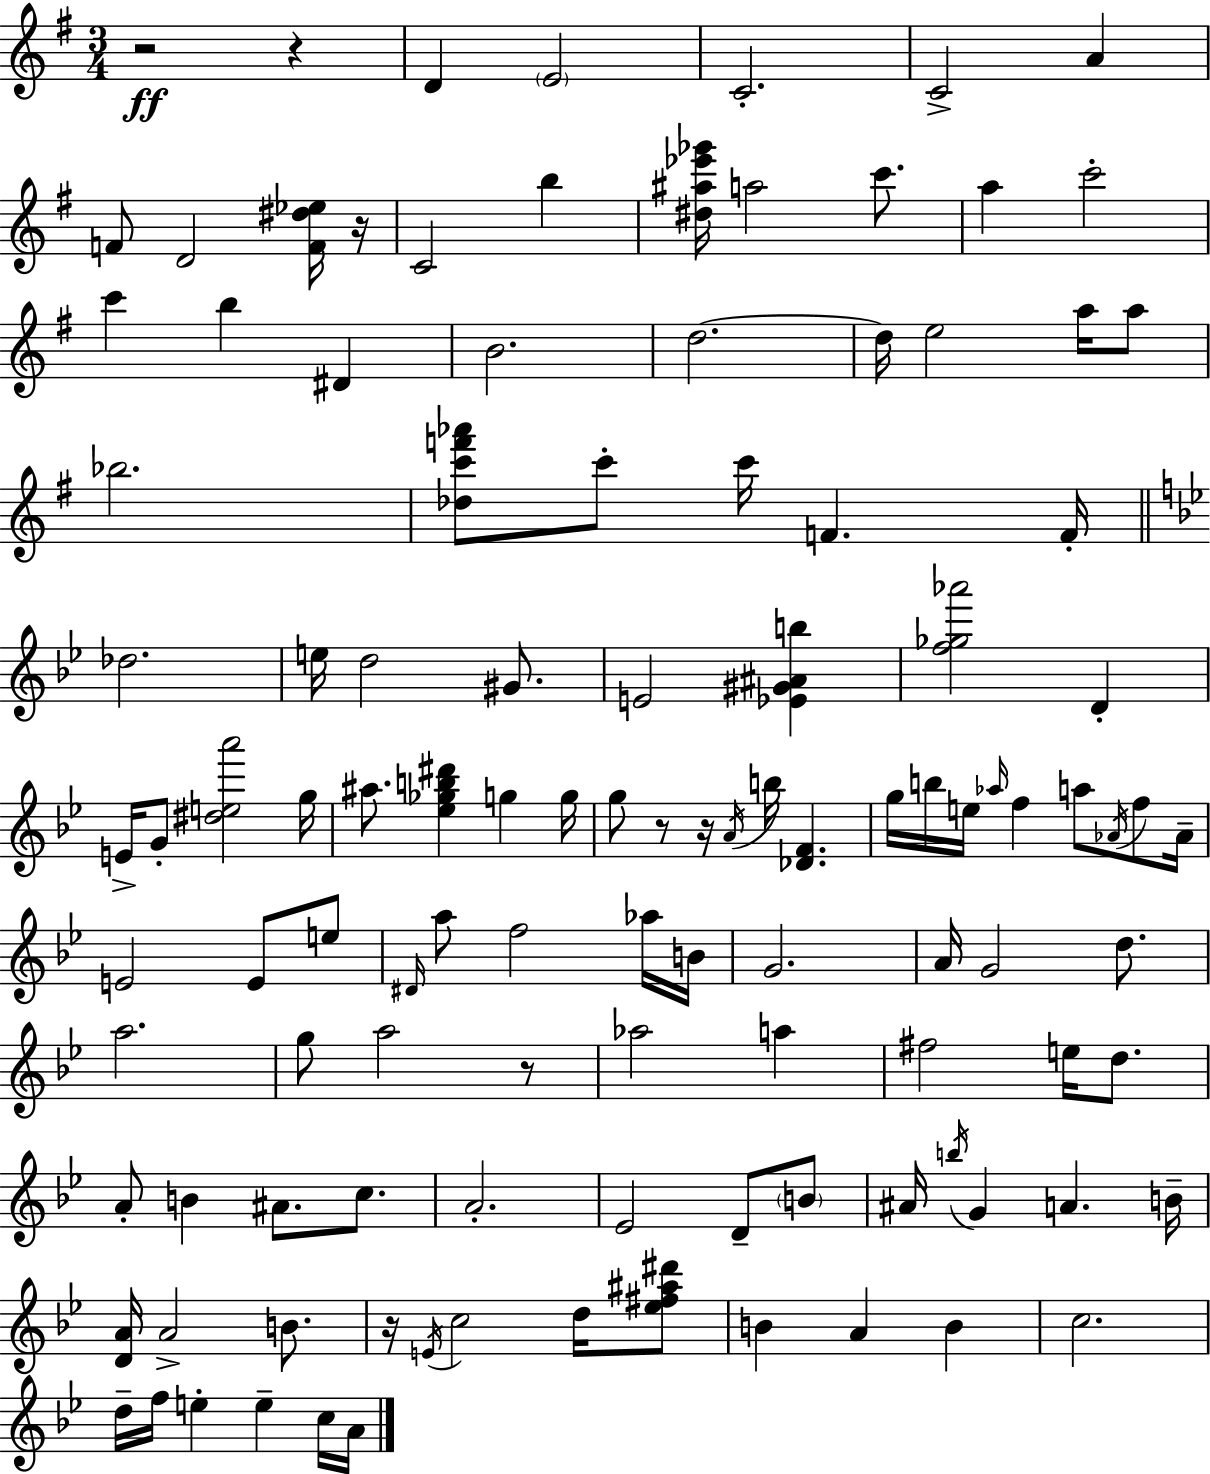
X:1
T:
M:3/4
L:1/8
K:G
!ff!z4 z2 | D2 E4 | .C6 | !accent!C4 A2 |
=F D4 [=F^d_e]/2 z/2 | C4 b2 | [^d^a_e'_g']/2 =a4 c'3/2 | a2 .c'4 |
c'2 b2 ^D2 | B6 | d6- | d/2 e4 a/2 a |
_b6 | [_dc'=f'_a'] .c' c'/2 =F3 .=F/2 ||
K:Bb
_d6 | =e/2 d4 ^G3/2 | =E4 [_E^G^A=b]2 | [f_g_a']4 .D2 |
!accent!=E/2 .G [^d=ea']4 g/2 | ^a3/2 [e_g=b^d']2 =g2 =g/2 | g z z/2 {/A/2} =b/2 [_DF]3 | g/2 =b/2 =e/2 {_a/2} f2 =a {/_A/2} f !tenuto!_A/2 |
=E4 =E =e | {^D/2} a f4 _a/2 =B/2 | G6 | A/2 G4 d3/2 |
a6 | g a4 z | _a4 =a2 | ^f4 =e/2 d3/2 |
.A =B2 ^A3/2 c3/2 | .A6 | E4 !tenuto!D =B | ^A/2 {/=b/2} G2 =A3 !tenuto!=B/2 |
[DA]/2 !accent!A4 =B3/2 | z/2 {/=E/2} c4 d/2 [_e^f^a^d'] | =B2 A2 =B2 | c6 |
!tenuto!d/2 f/2 .=e2 !tenuto!=e2 c/2 A/2 |]